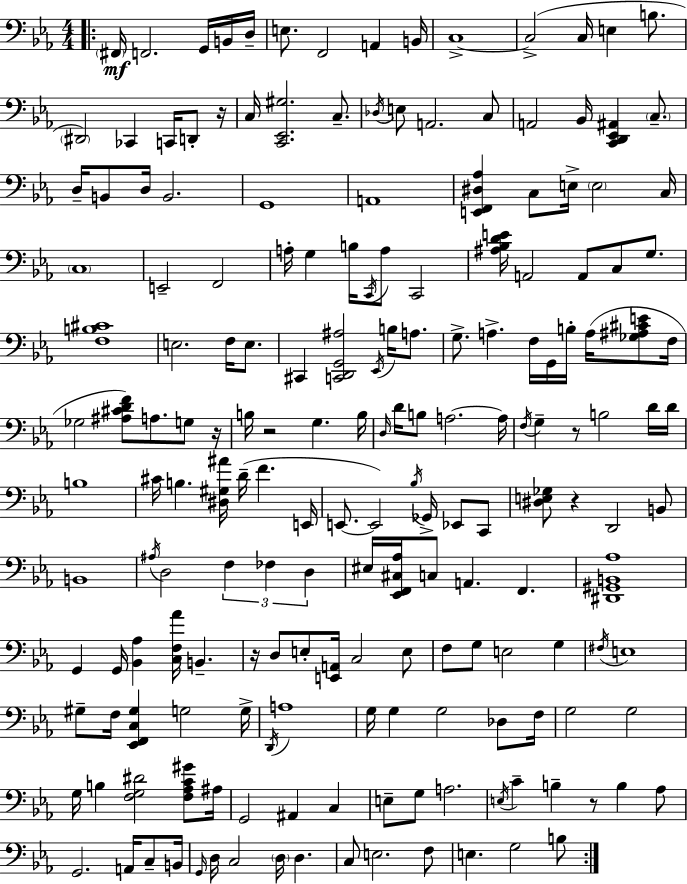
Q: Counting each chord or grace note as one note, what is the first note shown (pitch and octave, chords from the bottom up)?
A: F#2